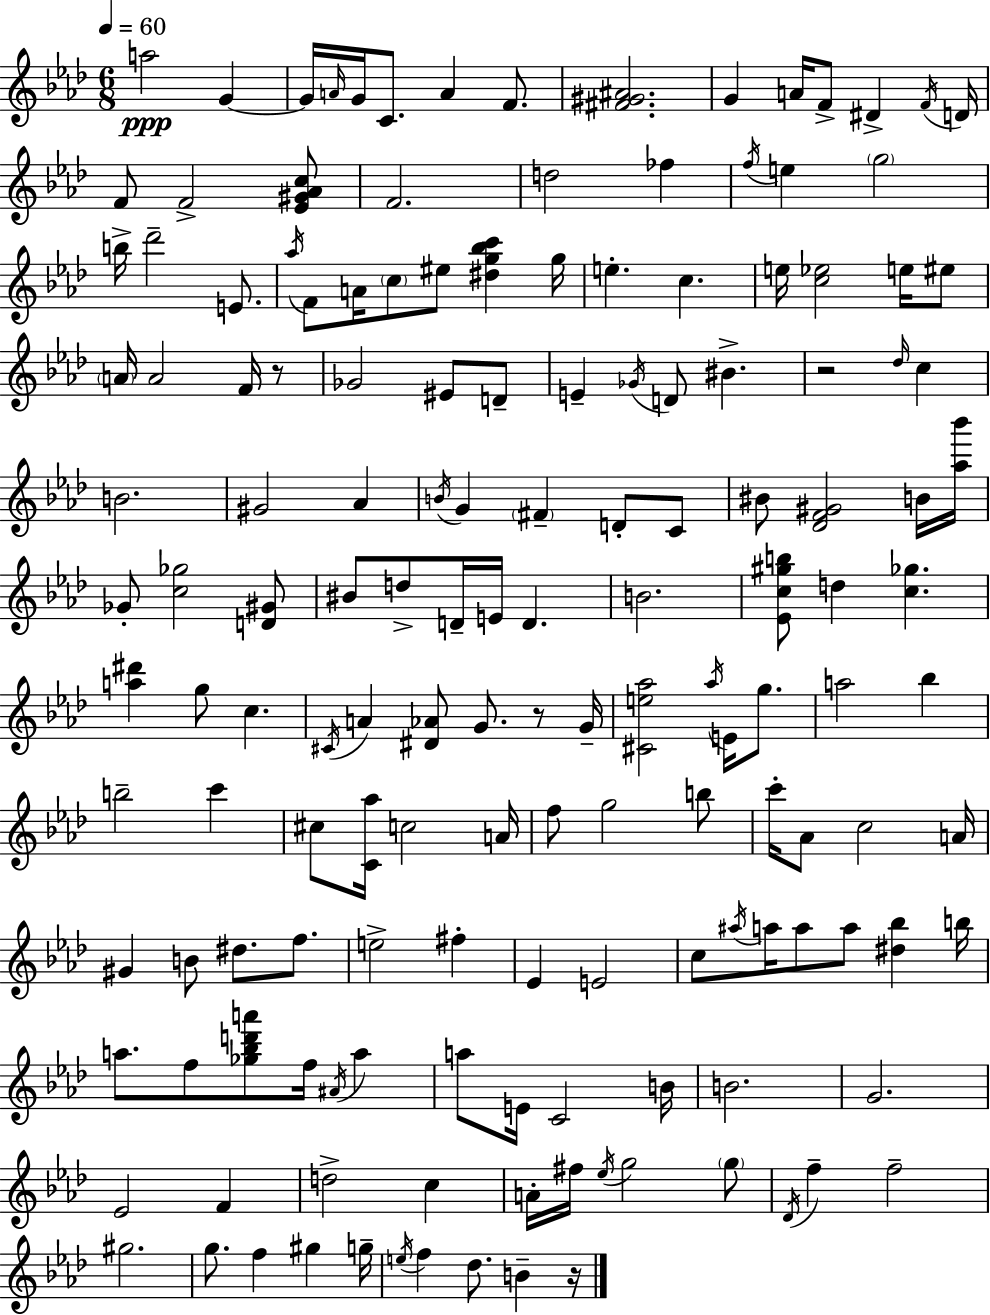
A5/h G4/q G4/s {A4/s} G4/s C4/e. A4/q F4/e. [F#4,G#4,A#4]/h. G4/q A4/s F4/e D#4/q {F4/s} D4/s F4/e F4/h [Eb4,G#4,Ab4,C5]/e F4/h. D5/h Fb5/q {F5/s} E5/q G5/h B5/s Db6/h E4/e. {Ab5/s} F4/e A4/s C5/e E#5/e [D#5,G5,Bb5,C6]/q G5/s E5/q. C5/q. E5/s [C5,Eb5]/h E5/s E#5/e A4/s A4/h F4/s R/e Gb4/h E#4/e D4/e E4/q {Gb4/s} D4/e B#4/q. R/h {Db5/s} C5/q B4/h. G#4/h Ab4/q {B4/s} G4/q F#4/q D4/e C4/e B#4/e [Db4,F4,G#4]/h B4/s [Ab5,Bb6]/s Gb4/e [C5,Gb5]/h [D4,G#4]/e B#4/e D5/e D4/s E4/s D4/q. B4/h. [Eb4,C5,G#5,B5]/e D5/q [C5,Gb5]/q. [A5,D#6]/q G5/e C5/q. {C#4/s} A4/q [D#4,Ab4]/e G4/e. R/e G4/s [C#4,E5,Ab5]/h {Ab5/s} E4/s G5/e. A5/h Bb5/q B5/h C6/q C#5/e [C4,Ab5]/s C5/h A4/s F5/e G5/h B5/e C6/s Ab4/e C5/h A4/s G#4/q B4/e D#5/e. F5/e. E5/h F#5/q Eb4/q E4/h C5/e {A#5/s} A5/s A5/e A5/e [D#5,Bb5]/q B5/s A5/e. F5/e [Gb5,Bb5,D6,A6]/e F5/s {A#4/s} A5/q A5/e E4/s C4/h B4/s B4/h. G4/h. Eb4/h F4/q D5/h C5/q A4/s F#5/s {Eb5/s} G5/h G5/e {Db4/s} F5/q F5/h G#5/h. G5/e. F5/q G#5/q G5/s {E5/s} F5/q Db5/e. B4/q R/s